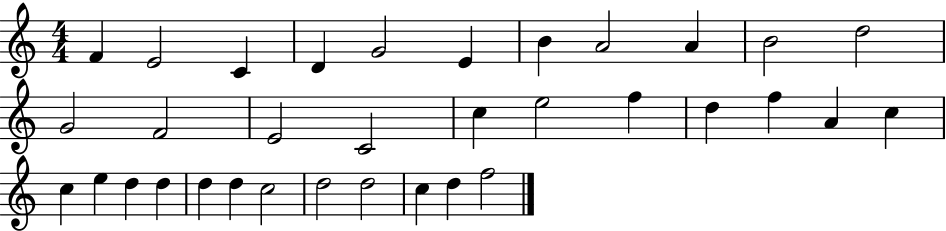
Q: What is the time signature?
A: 4/4